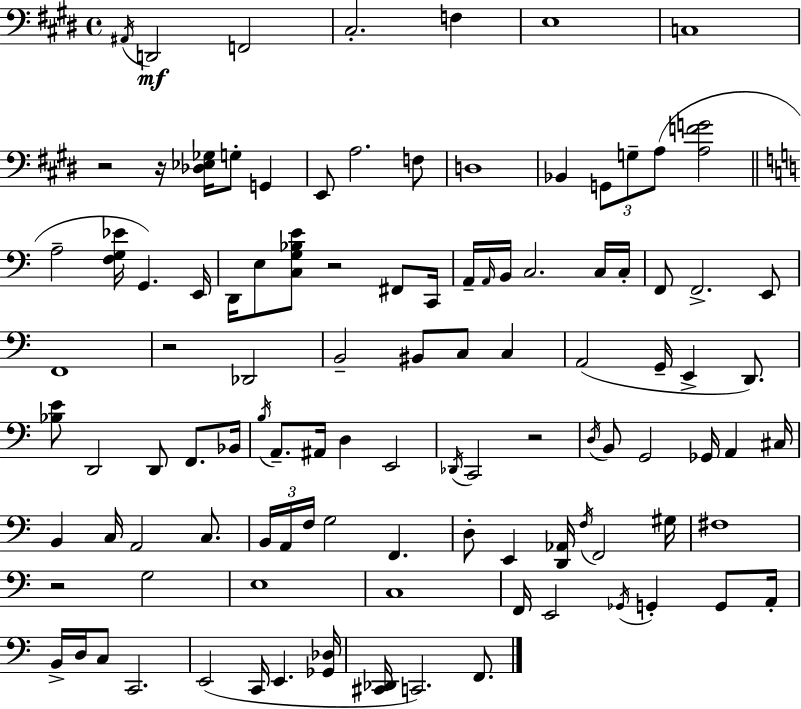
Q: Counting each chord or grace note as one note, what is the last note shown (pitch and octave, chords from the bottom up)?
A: F2